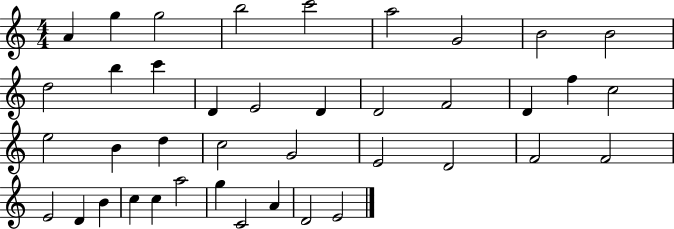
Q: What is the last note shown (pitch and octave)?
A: E4